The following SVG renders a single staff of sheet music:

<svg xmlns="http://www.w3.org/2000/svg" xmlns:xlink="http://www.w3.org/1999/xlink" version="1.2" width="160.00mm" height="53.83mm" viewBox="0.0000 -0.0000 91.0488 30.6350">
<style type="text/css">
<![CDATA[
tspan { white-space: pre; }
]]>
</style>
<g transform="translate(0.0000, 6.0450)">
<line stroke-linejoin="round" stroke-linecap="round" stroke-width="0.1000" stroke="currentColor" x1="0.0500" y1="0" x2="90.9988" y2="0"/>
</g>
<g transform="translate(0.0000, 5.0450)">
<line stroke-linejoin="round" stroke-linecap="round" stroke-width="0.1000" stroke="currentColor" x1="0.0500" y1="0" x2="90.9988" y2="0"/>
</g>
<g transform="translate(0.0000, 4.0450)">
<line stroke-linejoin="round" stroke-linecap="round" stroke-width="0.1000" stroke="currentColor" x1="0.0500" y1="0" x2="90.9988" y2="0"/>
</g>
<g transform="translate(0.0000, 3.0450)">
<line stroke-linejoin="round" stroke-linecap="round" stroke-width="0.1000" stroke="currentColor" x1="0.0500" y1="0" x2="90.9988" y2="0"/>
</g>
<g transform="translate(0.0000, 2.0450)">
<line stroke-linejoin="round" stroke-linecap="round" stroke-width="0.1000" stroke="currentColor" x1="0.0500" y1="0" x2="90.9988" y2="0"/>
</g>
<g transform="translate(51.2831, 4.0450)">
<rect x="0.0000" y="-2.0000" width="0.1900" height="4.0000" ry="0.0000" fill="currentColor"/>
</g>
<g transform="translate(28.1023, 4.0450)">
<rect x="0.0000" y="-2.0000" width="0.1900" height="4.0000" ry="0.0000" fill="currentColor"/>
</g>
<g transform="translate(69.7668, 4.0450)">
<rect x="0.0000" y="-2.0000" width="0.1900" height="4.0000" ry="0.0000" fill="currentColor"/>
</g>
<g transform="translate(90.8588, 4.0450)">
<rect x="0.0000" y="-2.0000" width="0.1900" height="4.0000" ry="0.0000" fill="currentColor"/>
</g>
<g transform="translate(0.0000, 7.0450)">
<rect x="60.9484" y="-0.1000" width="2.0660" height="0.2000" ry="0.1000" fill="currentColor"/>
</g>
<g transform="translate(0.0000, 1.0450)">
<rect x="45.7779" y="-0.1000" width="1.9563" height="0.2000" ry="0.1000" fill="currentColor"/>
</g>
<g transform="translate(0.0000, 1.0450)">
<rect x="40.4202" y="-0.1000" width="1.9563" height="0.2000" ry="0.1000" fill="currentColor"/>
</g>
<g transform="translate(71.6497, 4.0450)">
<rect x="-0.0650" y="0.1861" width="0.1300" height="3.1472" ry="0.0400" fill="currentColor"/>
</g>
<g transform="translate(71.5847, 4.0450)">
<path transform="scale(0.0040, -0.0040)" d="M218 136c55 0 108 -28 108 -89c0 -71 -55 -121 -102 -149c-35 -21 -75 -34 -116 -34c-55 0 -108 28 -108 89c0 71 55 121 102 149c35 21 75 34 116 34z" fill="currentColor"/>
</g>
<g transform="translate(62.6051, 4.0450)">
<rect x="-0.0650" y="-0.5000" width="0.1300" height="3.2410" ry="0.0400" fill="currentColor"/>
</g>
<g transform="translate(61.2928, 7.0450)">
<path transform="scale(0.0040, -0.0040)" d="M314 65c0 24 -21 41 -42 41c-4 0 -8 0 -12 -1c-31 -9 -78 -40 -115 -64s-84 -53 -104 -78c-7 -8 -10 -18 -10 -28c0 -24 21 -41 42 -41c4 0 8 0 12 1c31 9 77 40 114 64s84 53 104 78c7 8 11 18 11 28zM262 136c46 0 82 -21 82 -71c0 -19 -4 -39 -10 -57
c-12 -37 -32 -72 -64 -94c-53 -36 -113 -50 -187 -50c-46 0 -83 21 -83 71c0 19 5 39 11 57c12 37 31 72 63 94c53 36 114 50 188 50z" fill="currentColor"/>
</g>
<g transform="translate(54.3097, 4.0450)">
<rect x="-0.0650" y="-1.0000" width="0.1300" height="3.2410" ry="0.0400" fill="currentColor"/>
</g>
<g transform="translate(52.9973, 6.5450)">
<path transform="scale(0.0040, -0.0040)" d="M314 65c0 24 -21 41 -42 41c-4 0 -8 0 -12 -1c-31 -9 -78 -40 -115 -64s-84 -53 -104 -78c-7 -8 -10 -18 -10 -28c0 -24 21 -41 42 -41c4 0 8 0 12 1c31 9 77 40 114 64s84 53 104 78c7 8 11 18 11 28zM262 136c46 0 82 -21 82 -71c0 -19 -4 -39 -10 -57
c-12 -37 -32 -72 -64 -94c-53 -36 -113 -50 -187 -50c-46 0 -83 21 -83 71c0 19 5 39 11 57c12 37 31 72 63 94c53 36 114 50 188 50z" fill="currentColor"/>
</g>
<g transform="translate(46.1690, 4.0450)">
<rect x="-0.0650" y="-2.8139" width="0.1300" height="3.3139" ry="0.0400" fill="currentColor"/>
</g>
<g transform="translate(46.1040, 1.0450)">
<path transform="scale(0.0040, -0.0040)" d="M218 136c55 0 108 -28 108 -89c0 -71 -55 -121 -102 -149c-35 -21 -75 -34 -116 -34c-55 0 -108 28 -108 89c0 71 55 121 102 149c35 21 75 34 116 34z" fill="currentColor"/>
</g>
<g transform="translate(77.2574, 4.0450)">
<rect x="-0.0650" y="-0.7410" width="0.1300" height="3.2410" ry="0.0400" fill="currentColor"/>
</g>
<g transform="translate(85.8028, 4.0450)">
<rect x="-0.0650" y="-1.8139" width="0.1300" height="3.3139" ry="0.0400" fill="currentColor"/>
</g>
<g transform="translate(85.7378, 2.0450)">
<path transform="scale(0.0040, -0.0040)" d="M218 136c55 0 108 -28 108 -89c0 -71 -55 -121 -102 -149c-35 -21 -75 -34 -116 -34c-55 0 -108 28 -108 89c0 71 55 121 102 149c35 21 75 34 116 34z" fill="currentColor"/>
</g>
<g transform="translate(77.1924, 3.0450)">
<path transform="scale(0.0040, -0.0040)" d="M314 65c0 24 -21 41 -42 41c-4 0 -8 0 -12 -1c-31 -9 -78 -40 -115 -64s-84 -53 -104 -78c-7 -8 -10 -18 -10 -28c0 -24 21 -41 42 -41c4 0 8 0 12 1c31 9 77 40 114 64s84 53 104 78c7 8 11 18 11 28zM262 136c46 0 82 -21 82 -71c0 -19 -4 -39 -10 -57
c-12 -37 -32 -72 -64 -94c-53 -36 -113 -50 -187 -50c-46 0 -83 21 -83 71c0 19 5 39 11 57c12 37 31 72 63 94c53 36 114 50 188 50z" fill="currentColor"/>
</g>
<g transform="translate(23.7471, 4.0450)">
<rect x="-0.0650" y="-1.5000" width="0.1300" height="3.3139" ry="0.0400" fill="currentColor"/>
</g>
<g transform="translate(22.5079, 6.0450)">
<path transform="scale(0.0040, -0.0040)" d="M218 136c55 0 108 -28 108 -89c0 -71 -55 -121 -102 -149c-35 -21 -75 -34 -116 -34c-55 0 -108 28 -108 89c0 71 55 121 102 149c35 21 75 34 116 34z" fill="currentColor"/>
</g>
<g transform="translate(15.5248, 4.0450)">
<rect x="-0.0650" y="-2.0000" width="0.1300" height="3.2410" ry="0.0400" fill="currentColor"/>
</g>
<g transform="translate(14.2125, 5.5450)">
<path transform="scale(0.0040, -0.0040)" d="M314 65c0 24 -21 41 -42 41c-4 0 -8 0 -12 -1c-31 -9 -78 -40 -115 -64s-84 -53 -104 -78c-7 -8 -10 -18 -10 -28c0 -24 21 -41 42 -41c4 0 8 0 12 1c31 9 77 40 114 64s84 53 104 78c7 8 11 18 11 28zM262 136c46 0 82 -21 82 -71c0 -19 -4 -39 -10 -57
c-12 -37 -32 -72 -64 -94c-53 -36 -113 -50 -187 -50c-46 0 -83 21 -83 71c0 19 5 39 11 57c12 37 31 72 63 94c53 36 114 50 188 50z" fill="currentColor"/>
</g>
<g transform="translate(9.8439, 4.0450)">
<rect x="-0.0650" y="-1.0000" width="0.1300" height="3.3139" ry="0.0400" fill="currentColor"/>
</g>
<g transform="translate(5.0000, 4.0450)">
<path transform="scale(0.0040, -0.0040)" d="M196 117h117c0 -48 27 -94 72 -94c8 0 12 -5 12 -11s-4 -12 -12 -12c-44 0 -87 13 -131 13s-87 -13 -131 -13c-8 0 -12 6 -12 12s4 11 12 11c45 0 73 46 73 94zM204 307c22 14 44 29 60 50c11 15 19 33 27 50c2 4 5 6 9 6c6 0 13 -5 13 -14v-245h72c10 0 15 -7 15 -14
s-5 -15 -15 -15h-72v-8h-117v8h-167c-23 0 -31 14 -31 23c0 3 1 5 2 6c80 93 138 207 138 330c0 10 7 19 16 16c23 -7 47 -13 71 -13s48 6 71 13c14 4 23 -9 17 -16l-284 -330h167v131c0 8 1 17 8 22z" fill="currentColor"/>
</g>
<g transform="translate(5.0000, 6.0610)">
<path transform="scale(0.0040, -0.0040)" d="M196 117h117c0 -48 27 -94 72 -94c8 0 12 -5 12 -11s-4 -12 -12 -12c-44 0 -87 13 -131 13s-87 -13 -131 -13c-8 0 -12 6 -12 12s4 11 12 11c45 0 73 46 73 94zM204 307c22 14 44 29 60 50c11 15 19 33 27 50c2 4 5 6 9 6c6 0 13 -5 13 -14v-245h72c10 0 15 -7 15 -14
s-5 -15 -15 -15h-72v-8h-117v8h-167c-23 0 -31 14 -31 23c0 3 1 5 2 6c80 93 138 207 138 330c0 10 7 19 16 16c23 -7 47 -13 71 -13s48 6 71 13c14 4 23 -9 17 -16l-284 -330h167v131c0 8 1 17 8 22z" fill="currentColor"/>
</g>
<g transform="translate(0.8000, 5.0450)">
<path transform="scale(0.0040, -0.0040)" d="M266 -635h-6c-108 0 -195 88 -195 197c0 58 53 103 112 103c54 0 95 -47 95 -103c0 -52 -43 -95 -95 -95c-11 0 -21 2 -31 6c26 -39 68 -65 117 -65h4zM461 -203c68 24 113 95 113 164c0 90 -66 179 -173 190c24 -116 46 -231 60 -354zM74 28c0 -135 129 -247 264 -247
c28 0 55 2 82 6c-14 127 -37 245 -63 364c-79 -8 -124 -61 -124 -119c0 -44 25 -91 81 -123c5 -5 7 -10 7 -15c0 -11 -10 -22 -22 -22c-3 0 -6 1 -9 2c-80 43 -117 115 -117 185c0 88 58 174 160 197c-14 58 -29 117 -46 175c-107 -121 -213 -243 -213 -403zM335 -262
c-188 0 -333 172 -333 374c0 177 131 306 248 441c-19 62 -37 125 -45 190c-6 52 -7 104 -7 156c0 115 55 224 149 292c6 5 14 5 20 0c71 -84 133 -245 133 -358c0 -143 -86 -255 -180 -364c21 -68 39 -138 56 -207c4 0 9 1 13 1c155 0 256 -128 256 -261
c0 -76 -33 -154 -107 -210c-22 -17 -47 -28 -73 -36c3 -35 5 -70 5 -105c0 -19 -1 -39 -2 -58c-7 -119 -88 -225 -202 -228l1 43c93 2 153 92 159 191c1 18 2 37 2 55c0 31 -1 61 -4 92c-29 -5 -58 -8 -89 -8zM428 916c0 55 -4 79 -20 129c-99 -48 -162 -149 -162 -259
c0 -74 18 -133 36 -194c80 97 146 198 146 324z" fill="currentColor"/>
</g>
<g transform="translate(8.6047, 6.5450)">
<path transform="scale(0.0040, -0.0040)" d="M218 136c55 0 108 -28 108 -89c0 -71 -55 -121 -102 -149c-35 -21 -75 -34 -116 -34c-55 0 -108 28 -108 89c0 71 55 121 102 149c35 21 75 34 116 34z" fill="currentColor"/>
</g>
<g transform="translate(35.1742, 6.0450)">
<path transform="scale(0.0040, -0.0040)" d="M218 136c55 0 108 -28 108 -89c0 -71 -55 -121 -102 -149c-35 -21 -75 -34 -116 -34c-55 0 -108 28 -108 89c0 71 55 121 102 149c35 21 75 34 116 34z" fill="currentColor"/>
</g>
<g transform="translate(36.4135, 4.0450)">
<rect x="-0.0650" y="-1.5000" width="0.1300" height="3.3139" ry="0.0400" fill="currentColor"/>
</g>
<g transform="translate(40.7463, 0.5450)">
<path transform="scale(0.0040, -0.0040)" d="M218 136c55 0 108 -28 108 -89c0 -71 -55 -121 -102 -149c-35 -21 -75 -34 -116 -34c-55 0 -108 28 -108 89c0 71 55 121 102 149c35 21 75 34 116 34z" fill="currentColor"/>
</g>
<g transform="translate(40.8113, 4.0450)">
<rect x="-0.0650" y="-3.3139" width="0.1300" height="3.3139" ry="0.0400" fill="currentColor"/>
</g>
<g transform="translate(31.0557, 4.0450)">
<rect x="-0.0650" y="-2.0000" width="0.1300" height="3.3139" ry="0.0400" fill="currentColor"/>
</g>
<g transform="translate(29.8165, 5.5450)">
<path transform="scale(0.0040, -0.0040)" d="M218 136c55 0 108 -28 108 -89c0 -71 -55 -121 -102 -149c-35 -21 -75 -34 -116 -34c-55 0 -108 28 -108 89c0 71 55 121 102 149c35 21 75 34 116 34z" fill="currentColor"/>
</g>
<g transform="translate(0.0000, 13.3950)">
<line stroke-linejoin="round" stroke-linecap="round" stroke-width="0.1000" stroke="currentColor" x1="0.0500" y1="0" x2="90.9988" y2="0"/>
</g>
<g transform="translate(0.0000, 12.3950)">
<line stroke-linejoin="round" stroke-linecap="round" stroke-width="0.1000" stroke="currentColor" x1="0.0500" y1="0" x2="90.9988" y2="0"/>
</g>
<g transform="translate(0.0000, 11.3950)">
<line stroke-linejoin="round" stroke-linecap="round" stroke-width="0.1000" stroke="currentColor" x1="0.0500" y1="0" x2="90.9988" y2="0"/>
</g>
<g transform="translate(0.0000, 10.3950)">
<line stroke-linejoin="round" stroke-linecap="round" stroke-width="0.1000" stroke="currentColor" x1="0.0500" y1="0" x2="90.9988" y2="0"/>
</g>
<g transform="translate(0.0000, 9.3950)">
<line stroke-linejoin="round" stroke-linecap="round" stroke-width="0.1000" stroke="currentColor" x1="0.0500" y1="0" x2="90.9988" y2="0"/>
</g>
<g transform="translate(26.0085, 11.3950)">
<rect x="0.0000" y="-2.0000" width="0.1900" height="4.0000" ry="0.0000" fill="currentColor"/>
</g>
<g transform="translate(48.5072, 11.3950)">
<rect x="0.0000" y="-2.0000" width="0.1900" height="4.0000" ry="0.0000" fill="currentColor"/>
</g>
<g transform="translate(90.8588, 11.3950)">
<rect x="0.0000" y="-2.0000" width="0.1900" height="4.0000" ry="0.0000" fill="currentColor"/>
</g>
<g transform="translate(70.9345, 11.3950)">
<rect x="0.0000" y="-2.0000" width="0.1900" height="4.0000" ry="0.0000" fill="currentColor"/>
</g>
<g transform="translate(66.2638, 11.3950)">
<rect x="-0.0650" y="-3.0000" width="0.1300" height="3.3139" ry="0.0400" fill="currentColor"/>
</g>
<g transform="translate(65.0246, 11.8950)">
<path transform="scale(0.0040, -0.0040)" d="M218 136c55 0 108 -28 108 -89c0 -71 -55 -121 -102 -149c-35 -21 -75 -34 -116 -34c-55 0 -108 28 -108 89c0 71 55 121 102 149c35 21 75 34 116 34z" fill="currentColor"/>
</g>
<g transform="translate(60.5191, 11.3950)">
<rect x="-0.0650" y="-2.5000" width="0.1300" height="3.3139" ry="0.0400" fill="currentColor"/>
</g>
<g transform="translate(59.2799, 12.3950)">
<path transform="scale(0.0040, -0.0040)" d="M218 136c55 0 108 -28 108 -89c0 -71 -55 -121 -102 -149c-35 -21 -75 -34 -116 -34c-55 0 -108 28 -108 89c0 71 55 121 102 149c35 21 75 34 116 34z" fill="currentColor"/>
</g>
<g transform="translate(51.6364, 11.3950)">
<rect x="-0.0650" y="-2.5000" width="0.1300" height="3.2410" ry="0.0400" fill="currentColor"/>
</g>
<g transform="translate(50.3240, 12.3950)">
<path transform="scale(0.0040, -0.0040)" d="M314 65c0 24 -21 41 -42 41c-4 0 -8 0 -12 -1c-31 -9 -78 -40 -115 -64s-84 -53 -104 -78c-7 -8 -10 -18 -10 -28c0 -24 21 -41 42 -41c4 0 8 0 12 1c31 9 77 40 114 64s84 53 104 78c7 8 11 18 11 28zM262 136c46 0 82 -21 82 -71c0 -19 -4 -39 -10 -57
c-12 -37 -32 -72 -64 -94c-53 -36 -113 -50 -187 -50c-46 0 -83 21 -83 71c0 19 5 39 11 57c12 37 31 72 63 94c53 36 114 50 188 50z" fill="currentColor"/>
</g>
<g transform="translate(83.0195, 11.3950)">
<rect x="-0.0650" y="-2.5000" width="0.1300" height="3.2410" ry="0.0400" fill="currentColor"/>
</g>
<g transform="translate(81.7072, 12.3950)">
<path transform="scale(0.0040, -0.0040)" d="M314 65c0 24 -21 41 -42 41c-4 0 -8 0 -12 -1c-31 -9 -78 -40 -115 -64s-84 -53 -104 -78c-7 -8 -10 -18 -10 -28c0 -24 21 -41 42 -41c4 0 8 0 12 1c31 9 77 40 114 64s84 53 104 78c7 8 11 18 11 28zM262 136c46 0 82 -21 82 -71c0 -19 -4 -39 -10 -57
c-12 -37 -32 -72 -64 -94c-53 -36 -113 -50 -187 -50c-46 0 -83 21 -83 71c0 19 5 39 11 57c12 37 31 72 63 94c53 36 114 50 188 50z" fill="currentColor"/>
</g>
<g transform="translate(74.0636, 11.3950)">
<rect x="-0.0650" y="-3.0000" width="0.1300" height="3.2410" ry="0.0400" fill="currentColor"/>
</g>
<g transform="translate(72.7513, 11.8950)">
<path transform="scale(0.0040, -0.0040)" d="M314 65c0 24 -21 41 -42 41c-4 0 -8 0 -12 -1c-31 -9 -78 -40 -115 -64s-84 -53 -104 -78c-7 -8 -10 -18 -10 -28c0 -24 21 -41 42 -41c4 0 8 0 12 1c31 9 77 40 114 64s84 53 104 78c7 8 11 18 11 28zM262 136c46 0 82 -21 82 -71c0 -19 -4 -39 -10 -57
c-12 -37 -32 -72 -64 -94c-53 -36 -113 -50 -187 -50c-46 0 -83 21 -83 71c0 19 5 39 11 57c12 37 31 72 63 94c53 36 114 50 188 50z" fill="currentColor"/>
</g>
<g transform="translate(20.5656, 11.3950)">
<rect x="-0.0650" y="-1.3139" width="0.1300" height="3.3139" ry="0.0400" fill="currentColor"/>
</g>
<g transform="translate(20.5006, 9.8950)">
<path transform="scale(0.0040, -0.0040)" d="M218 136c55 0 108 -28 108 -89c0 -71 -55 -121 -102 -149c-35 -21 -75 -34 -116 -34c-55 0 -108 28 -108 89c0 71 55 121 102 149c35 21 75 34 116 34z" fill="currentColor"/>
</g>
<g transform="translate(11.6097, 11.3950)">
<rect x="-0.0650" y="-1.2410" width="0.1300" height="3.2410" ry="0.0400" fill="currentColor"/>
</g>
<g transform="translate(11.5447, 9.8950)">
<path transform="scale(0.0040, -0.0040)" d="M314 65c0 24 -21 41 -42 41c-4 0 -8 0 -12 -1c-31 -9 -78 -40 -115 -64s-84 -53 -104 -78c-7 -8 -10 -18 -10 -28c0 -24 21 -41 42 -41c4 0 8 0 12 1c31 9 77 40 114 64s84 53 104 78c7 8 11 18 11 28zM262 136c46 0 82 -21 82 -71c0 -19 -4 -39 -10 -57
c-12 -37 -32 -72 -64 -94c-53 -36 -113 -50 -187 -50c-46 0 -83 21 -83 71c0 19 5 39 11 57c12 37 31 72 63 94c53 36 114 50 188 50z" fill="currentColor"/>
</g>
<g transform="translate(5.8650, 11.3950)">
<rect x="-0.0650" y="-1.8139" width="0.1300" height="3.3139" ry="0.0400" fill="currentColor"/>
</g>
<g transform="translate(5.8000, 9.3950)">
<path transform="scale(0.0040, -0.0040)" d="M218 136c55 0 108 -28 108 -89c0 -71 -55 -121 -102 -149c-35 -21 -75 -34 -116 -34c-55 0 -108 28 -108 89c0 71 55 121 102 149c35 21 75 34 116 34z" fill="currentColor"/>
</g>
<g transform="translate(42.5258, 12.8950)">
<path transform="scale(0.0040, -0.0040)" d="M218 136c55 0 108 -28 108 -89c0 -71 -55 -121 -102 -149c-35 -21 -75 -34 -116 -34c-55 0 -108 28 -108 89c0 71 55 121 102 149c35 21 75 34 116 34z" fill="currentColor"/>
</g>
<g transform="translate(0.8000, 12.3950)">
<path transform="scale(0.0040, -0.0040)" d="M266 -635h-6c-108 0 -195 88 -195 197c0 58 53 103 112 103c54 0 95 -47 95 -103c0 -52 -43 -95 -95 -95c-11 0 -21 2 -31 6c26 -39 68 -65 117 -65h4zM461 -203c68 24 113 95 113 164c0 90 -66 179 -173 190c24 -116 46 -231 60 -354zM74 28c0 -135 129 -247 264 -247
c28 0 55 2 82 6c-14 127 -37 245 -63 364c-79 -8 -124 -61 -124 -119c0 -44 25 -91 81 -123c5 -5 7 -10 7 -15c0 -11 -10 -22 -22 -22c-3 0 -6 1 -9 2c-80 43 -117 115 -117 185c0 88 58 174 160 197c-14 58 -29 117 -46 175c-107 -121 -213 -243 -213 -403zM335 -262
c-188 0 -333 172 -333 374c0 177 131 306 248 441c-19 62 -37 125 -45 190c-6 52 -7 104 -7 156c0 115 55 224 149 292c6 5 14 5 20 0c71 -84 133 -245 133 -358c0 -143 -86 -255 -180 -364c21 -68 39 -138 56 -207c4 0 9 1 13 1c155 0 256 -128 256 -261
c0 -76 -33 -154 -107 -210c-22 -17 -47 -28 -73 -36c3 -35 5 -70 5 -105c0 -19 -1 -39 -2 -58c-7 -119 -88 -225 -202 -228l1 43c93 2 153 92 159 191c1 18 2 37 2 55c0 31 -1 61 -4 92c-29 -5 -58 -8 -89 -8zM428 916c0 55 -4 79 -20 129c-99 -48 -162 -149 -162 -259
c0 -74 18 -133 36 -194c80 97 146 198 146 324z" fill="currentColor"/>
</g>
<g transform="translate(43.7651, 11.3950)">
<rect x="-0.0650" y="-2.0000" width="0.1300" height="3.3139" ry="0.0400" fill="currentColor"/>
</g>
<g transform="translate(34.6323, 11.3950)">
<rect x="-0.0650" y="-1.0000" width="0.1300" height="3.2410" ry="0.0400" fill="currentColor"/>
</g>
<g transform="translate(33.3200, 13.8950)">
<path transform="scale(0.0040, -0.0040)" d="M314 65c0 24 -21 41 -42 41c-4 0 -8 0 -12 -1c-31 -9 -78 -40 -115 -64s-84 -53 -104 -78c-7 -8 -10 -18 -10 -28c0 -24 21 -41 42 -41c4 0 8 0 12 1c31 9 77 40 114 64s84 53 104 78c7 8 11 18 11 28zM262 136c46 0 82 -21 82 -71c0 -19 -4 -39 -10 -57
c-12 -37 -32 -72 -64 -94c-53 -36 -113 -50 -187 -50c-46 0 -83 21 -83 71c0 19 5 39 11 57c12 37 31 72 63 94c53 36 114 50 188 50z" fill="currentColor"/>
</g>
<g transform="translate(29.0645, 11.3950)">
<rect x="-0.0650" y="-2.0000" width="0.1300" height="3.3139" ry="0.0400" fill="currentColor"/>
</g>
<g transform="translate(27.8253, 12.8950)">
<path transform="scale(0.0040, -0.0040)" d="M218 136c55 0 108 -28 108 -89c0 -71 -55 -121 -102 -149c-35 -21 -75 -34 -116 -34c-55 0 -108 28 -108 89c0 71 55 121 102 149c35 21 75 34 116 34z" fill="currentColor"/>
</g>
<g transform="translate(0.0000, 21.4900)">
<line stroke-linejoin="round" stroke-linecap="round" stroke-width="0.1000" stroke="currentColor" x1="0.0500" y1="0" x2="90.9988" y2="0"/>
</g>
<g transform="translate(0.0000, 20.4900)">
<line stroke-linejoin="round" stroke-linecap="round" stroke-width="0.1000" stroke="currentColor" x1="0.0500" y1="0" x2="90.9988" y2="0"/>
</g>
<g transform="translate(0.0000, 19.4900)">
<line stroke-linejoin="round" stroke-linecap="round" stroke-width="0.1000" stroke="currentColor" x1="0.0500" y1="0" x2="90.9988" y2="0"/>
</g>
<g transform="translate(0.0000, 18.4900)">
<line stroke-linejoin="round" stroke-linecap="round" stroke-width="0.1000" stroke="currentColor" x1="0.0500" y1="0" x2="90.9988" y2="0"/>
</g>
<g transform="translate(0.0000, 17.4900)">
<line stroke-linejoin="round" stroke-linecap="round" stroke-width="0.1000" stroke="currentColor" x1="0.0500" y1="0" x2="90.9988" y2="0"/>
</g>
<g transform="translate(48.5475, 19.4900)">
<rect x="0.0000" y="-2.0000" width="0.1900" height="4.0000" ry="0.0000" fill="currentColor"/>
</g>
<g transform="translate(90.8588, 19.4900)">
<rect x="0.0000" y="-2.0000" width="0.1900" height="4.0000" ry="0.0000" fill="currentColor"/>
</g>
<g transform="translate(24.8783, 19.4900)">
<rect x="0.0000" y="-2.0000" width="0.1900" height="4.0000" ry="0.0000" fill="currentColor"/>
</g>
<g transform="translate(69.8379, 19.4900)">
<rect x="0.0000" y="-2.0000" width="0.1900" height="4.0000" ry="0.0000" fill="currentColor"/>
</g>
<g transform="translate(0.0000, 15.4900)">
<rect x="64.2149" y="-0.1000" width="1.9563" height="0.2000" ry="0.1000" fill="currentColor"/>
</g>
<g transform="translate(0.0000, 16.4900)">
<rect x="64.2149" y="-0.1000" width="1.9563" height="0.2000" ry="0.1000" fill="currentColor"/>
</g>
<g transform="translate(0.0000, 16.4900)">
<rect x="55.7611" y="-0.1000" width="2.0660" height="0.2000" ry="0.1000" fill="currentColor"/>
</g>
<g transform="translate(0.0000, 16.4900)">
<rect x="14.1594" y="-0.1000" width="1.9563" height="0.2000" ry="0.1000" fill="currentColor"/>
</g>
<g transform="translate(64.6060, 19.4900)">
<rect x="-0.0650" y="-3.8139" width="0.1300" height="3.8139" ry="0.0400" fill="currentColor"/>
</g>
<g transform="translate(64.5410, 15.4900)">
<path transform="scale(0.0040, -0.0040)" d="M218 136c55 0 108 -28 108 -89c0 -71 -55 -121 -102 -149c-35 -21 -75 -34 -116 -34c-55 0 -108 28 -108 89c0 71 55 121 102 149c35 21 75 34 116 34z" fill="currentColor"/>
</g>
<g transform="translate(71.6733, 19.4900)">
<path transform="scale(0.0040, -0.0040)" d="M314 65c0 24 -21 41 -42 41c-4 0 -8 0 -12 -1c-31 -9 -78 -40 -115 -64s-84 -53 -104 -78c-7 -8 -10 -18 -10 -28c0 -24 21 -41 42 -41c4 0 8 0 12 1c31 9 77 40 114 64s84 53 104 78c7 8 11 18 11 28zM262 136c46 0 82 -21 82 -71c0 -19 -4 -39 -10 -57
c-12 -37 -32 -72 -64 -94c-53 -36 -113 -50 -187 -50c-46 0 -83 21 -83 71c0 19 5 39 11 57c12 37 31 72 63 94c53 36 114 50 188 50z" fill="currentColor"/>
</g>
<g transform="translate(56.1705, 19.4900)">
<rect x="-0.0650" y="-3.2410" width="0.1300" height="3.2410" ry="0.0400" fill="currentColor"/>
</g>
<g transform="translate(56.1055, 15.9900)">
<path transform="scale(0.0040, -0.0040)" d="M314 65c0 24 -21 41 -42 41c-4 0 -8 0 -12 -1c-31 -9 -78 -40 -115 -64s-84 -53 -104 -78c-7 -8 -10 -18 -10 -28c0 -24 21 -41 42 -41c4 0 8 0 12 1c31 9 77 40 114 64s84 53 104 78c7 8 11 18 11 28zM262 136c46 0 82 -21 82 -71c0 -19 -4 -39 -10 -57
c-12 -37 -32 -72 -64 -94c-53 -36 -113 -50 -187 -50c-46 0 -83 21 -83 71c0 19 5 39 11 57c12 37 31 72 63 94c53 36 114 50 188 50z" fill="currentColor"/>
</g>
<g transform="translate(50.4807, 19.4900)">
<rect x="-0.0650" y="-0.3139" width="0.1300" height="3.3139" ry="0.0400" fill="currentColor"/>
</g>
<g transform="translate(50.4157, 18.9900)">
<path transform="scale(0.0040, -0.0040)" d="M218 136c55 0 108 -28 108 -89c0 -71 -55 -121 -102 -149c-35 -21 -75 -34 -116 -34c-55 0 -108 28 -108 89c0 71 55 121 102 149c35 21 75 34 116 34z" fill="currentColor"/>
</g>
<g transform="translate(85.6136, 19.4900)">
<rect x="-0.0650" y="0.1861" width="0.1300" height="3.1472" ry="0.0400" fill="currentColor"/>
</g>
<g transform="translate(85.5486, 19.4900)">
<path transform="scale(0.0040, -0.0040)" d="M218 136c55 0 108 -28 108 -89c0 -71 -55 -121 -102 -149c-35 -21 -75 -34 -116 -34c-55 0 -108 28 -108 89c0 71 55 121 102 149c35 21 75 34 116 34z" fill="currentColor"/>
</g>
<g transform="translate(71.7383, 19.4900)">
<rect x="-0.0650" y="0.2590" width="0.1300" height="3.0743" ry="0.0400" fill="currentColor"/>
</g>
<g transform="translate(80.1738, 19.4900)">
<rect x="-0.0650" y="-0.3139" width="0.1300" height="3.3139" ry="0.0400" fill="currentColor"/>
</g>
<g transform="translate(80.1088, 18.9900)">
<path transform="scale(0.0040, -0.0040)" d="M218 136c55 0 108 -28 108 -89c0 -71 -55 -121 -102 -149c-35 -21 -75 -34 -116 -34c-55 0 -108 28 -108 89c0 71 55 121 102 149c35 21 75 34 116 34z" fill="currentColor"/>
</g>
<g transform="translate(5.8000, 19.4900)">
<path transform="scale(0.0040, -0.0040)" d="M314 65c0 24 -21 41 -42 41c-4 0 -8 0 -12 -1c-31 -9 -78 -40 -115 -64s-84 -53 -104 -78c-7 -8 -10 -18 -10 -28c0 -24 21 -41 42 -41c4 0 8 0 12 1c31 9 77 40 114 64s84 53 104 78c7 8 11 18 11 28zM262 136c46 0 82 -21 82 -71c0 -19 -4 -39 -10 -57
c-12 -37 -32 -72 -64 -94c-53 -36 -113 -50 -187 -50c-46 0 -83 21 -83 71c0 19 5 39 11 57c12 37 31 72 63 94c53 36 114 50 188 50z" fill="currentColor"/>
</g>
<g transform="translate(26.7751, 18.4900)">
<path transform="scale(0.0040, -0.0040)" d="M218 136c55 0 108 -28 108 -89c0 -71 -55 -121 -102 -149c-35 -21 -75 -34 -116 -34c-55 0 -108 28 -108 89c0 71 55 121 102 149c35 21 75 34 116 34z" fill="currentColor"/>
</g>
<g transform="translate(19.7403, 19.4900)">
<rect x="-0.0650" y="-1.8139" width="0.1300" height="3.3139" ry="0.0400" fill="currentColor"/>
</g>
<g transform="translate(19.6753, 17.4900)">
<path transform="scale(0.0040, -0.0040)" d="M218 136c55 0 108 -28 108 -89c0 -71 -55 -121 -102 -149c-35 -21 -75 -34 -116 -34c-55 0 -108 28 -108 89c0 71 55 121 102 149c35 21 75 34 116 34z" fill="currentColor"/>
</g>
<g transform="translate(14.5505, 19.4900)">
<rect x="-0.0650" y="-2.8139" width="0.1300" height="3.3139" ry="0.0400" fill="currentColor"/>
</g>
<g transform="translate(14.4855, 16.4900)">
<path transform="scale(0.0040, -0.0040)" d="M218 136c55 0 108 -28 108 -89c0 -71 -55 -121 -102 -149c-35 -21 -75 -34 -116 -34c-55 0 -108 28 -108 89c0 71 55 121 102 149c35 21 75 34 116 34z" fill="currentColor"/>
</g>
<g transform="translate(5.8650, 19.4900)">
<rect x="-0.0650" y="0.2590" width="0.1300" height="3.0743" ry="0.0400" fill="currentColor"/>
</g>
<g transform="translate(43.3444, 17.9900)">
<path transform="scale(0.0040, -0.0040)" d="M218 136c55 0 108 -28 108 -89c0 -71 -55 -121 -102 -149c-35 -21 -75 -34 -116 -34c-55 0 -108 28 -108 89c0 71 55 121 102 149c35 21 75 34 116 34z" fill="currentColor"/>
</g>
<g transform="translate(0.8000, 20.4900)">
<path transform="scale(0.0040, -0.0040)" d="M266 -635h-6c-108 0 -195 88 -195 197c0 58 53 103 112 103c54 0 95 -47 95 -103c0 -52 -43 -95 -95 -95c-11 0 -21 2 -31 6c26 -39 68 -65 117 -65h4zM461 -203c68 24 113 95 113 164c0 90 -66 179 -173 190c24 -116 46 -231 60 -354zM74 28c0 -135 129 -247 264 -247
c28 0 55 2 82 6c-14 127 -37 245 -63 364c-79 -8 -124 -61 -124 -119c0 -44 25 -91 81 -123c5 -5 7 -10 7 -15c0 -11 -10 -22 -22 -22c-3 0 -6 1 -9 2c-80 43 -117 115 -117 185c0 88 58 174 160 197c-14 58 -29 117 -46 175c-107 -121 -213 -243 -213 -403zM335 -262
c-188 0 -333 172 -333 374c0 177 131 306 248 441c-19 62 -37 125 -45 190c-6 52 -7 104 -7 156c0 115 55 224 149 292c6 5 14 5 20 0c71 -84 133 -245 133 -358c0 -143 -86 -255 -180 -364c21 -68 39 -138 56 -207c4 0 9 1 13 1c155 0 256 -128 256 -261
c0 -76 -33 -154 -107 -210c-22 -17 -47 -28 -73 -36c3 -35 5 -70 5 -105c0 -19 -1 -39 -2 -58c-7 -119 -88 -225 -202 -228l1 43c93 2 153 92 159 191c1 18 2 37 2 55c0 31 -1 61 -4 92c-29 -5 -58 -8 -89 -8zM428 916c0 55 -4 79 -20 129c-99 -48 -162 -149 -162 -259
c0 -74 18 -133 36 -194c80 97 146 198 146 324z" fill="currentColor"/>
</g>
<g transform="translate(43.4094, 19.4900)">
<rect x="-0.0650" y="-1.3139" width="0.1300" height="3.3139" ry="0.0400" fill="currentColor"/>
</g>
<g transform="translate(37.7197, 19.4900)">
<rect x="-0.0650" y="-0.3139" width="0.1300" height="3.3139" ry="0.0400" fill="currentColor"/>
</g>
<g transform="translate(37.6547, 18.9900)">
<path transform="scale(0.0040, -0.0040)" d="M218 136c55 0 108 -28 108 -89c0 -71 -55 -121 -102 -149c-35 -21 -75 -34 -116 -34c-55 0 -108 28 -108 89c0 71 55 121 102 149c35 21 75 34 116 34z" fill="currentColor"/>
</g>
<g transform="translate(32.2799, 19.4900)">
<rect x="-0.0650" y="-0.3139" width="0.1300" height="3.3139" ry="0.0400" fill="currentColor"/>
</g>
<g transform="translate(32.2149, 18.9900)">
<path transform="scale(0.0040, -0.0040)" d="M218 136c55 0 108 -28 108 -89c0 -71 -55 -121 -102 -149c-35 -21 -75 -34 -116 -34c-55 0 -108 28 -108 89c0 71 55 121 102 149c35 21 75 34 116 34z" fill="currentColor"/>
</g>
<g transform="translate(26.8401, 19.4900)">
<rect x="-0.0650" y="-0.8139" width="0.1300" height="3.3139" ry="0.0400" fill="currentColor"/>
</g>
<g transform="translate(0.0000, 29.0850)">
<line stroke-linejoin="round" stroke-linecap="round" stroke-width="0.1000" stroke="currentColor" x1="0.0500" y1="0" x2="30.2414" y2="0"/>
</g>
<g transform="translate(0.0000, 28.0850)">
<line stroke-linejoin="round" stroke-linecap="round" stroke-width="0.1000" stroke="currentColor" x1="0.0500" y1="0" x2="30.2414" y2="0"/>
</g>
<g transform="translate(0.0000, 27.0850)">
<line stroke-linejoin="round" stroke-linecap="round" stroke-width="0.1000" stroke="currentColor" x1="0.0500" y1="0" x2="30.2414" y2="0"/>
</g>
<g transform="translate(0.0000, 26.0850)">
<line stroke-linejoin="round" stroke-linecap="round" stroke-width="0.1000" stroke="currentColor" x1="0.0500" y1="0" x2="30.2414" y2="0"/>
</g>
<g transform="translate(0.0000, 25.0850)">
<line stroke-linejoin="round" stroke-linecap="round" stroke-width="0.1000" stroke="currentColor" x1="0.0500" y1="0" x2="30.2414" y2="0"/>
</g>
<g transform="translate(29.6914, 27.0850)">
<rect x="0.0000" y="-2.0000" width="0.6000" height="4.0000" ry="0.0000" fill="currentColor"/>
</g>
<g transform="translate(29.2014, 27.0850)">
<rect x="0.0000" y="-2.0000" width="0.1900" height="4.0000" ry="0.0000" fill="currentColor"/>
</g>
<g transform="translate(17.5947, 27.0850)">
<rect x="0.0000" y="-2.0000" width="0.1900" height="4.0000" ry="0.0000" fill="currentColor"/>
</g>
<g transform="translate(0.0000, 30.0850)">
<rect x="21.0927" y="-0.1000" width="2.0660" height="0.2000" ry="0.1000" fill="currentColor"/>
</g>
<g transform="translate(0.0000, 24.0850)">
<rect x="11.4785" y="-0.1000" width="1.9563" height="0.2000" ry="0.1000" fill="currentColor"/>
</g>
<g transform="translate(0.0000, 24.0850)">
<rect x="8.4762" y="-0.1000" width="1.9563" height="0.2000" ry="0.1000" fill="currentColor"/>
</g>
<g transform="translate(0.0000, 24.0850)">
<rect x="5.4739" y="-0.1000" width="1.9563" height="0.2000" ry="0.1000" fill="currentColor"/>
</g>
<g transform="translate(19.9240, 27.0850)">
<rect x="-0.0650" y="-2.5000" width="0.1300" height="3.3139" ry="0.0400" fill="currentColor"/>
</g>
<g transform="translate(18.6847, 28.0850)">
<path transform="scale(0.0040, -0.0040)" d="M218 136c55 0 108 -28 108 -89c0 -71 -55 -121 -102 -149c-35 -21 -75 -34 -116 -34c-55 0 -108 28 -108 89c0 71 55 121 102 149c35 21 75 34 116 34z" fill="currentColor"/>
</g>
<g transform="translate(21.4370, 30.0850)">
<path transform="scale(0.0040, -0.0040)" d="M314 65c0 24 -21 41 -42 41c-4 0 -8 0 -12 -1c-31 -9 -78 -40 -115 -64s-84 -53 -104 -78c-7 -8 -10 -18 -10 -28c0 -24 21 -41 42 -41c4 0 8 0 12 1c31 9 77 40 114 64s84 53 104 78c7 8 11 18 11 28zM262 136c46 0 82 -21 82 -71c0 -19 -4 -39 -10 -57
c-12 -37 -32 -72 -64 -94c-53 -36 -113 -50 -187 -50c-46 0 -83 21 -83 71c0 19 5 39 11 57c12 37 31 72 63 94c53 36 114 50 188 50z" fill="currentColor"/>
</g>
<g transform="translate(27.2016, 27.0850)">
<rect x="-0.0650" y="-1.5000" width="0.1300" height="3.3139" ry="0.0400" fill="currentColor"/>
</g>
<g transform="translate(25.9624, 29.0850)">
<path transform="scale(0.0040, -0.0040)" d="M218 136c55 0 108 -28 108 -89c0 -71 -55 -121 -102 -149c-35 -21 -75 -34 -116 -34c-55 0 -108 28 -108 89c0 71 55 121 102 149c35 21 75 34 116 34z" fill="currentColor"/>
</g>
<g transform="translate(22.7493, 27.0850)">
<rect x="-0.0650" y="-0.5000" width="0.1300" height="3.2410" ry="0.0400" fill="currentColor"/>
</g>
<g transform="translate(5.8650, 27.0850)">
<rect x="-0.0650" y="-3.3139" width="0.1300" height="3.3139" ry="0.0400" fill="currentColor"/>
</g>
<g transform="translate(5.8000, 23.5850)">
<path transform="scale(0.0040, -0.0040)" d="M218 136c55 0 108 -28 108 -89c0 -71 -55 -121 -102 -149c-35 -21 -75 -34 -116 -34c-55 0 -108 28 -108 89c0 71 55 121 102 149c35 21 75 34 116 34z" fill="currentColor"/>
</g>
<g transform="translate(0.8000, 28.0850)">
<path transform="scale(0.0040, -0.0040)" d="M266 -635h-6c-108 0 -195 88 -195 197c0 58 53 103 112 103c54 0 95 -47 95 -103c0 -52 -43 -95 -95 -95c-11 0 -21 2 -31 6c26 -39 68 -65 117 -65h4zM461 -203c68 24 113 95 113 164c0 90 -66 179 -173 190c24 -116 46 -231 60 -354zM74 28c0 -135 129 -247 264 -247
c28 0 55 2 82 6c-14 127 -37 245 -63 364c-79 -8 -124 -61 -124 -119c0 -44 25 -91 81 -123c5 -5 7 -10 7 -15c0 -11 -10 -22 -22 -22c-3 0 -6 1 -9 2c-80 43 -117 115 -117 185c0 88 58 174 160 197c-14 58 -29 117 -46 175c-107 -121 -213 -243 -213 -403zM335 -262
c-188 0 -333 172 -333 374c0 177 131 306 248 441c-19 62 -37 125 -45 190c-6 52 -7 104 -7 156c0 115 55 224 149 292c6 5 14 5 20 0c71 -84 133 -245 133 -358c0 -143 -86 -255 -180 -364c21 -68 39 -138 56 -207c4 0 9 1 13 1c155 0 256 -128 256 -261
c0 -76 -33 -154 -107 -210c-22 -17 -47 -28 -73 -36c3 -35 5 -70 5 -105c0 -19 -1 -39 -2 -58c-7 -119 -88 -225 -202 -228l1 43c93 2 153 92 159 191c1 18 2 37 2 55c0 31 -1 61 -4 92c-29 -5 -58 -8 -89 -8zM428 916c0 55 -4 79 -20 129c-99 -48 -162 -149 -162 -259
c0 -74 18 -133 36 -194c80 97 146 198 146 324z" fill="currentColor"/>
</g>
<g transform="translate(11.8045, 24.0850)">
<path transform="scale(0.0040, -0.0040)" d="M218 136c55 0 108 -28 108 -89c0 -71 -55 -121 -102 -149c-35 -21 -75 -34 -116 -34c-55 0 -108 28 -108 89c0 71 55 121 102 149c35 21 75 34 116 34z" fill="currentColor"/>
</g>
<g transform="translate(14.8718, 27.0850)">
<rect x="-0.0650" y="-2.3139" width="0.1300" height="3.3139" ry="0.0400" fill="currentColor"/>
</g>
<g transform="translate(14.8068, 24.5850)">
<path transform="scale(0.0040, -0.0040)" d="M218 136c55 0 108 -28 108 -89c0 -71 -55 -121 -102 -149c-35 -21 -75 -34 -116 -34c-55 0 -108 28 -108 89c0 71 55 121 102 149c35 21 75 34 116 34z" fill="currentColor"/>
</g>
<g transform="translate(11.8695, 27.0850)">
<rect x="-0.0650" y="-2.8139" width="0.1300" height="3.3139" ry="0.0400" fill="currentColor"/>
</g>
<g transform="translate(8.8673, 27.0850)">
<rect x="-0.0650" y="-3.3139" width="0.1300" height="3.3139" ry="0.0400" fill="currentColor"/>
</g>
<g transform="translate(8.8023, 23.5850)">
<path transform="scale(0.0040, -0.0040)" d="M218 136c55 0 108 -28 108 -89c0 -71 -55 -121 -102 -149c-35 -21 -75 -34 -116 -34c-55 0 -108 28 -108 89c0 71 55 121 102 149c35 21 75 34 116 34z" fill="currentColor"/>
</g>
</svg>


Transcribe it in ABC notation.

X:1
T:
M:4/4
L:1/8
K:C
D2 F4 E2 | F2 E2 b2 a2 | D4 C4 | B2 d4 f2 |
f2 e4 e2 | F2 D4 F2 | G4 G2 A2 | A4 G4 |
B4 a2 f2 | d2 c2 c2 e2 | c2 b4 c'2 | B4 c2 B2 |
b2 b2 a2 g2 | G2 C4 E2 |]